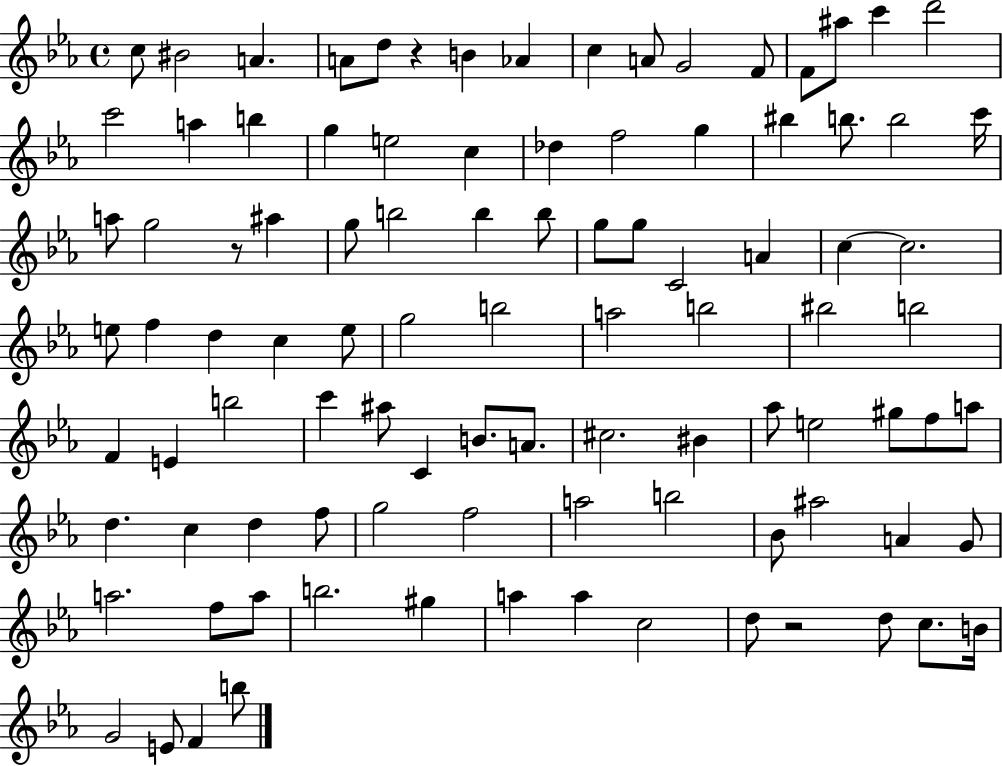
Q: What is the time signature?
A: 4/4